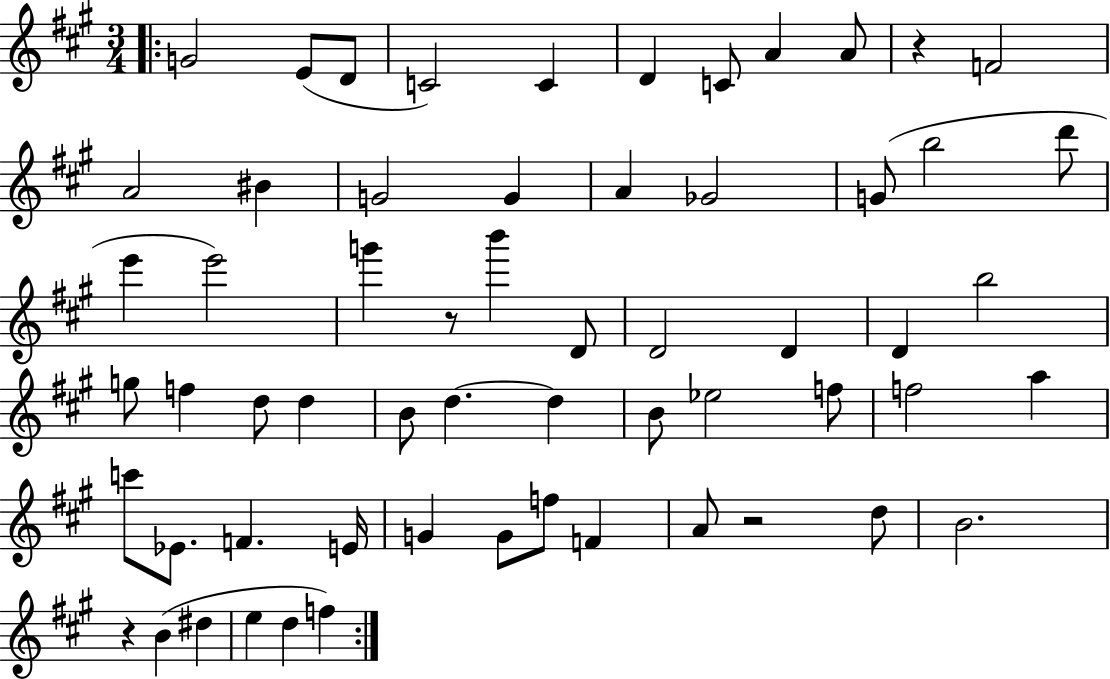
{
  \clef treble
  \numericTimeSignature
  \time 3/4
  \key a \major
  \repeat volta 2 { \bar ".|:" g'2 e'8( d'8 | c'2) c'4 | d'4 c'8 a'4 a'8 | r4 f'2 | \break a'2 bis'4 | g'2 g'4 | a'4 ges'2 | g'8( b''2 d'''8 | \break e'''4 e'''2) | g'''4 r8 b'''4 d'8 | d'2 d'4 | d'4 b''2 | \break g''8 f''4 d''8 d''4 | b'8 d''4.~ d''4 | b'8 ees''2 f''8 | f''2 a''4 | \break c'''8 ees'8. f'4. e'16 | g'4 g'8 f''8 f'4 | a'8 r2 d''8 | b'2. | \break r4 b'4( dis''4 | e''4 d''4 f''4) | }
}